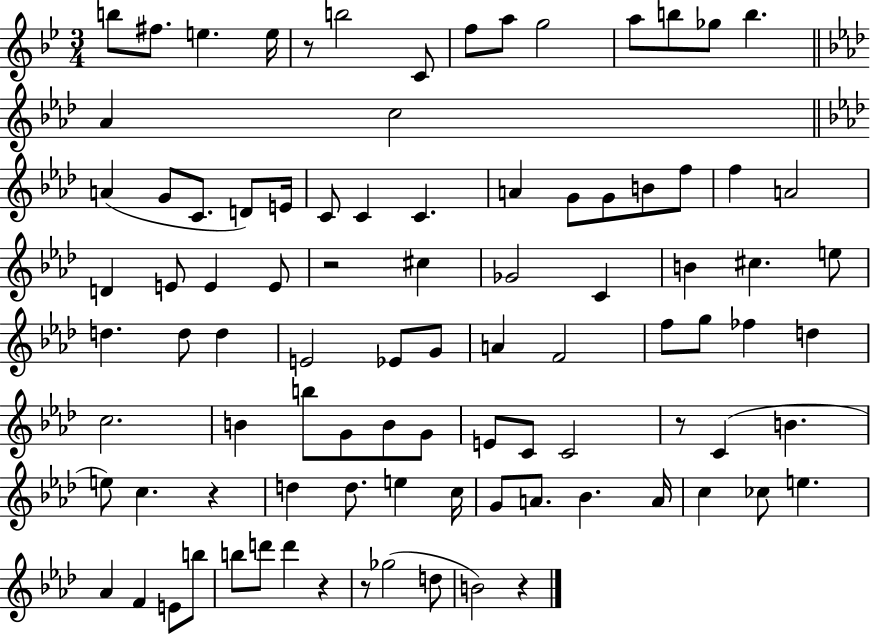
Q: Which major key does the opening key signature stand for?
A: Bb major